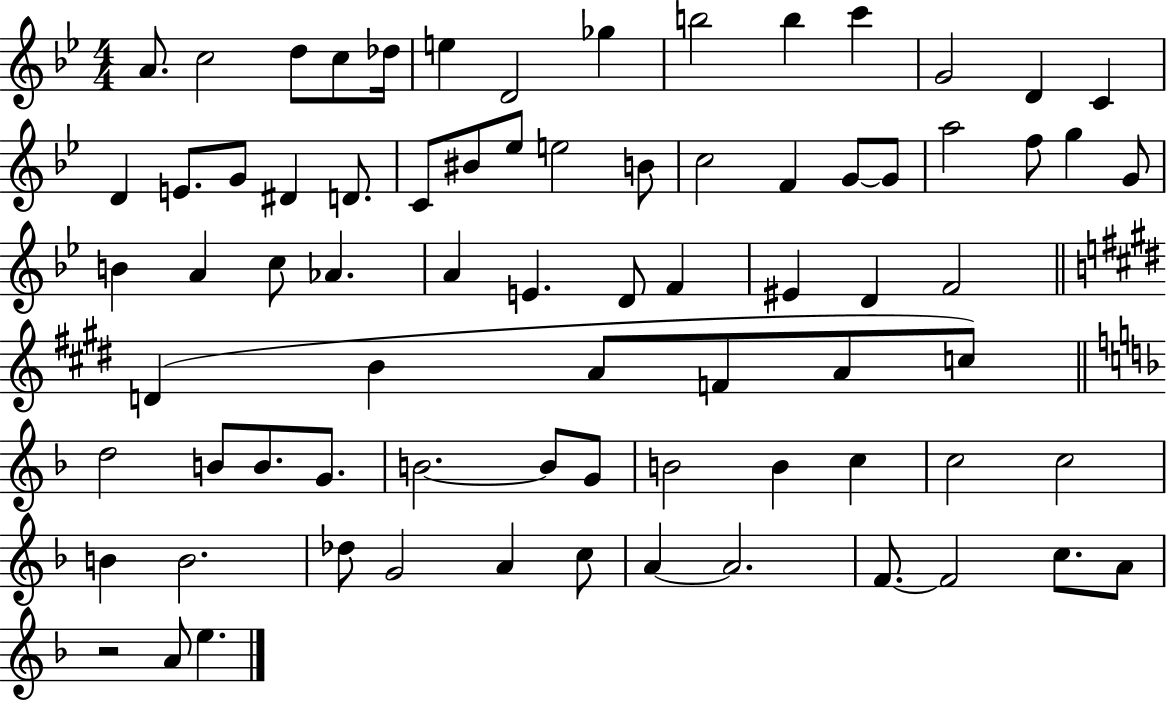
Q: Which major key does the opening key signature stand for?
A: Bb major